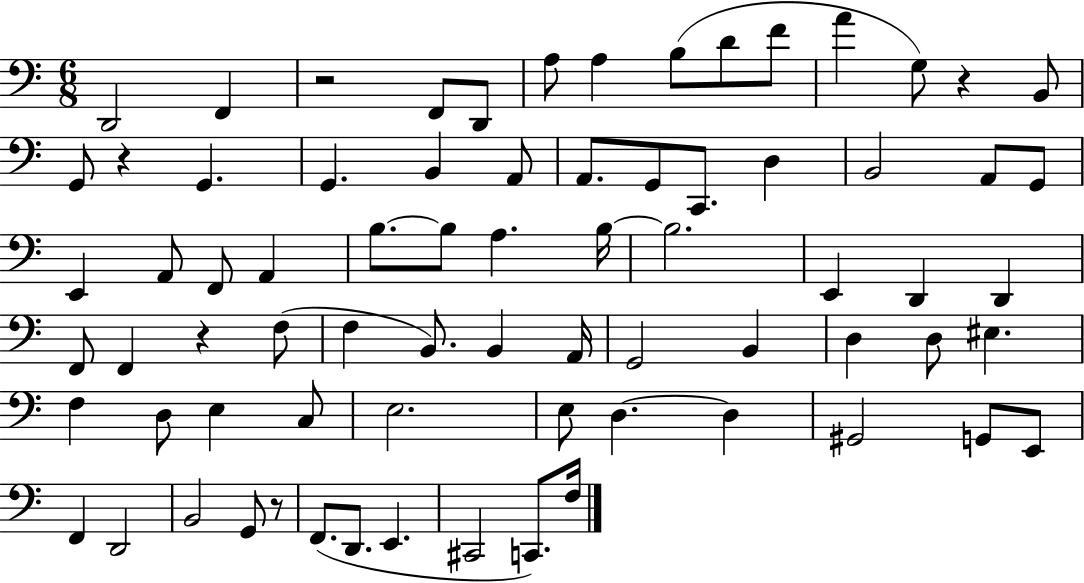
D2/h F2/q R/h F2/e D2/e A3/e A3/q B3/e D4/e F4/e A4/q G3/e R/q B2/e G2/e R/q G2/q. G2/q. B2/q A2/e A2/e. G2/e C2/e. D3/q B2/h A2/e G2/e E2/q A2/e F2/e A2/q B3/e. B3/e A3/q. B3/s B3/h. E2/q D2/q D2/q F2/e F2/q R/q F3/e F3/q B2/e. B2/q A2/s G2/h B2/q D3/q D3/e E#3/q. F3/q D3/e E3/q C3/e E3/h. E3/e D3/q. D3/q G#2/h G2/e E2/e F2/q D2/h B2/h G2/e R/e F2/e. D2/e. E2/q. C#2/h C2/e. F3/s